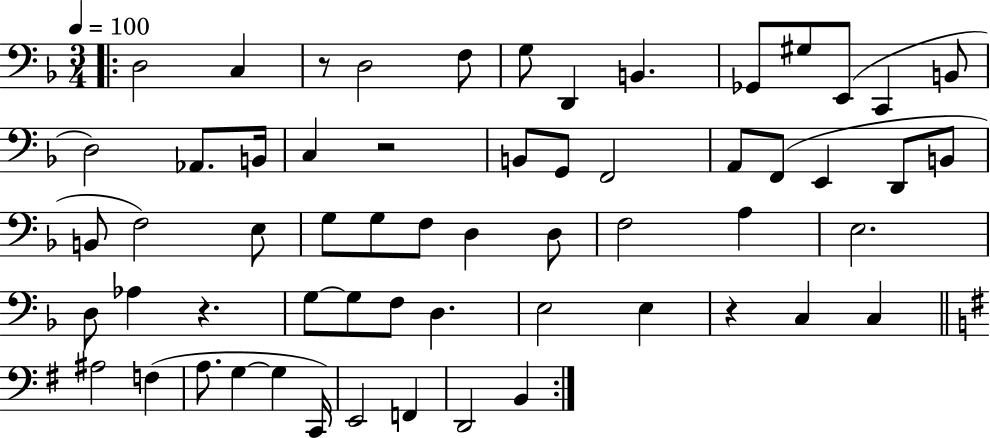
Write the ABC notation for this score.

X:1
T:
M:3/4
L:1/8
Q:1/4=100
K:F clef=bass
|: D,4 C,2 | z D,4 F, | G, D,,2 =B,,3 | _G,, ^G, (E,, C,,2 =B,, |
D,4) _A,,3/2 =B,,/2 | C,2 z4 | =B,, G,, F,,4 | A,, (F,, E,,2 D,, =B,, |
=B,, F,4) E, | G, G, F, D,2 D, | F,4 A,2 | E,6 |
D, _A,2 z3 | G,- G, F, D,3 | E,4 E,2 | z2 C,2 C,2 ||
K:Em clef=bass
^A,4 (=F,2 | A,3/2 G,2- G,2 C,,/2) | E,,4 =F,,2 | D,,4 B,,2 :|